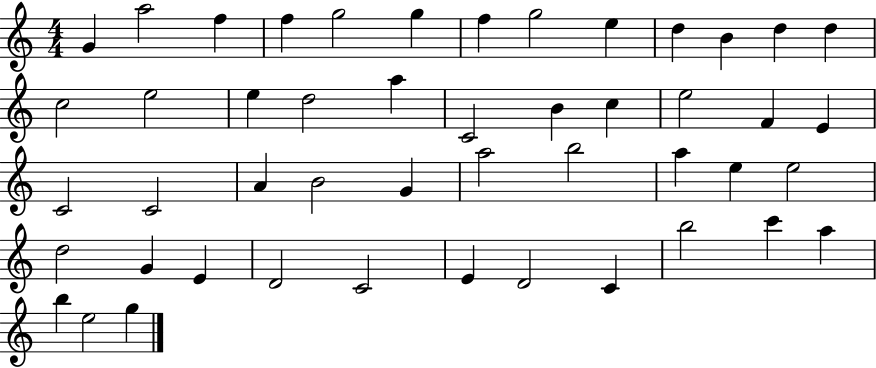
{
  \clef treble
  \numericTimeSignature
  \time 4/4
  \key c \major
  g'4 a''2 f''4 | f''4 g''2 g''4 | f''4 g''2 e''4 | d''4 b'4 d''4 d''4 | \break c''2 e''2 | e''4 d''2 a''4 | c'2 b'4 c''4 | e''2 f'4 e'4 | \break c'2 c'2 | a'4 b'2 g'4 | a''2 b''2 | a''4 e''4 e''2 | \break d''2 g'4 e'4 | d'2 c'2 | e'4 d'2 c'4 | b''2 c'''4 a''4 | \break b''4 e''2 g''4 | \bar "|."
}